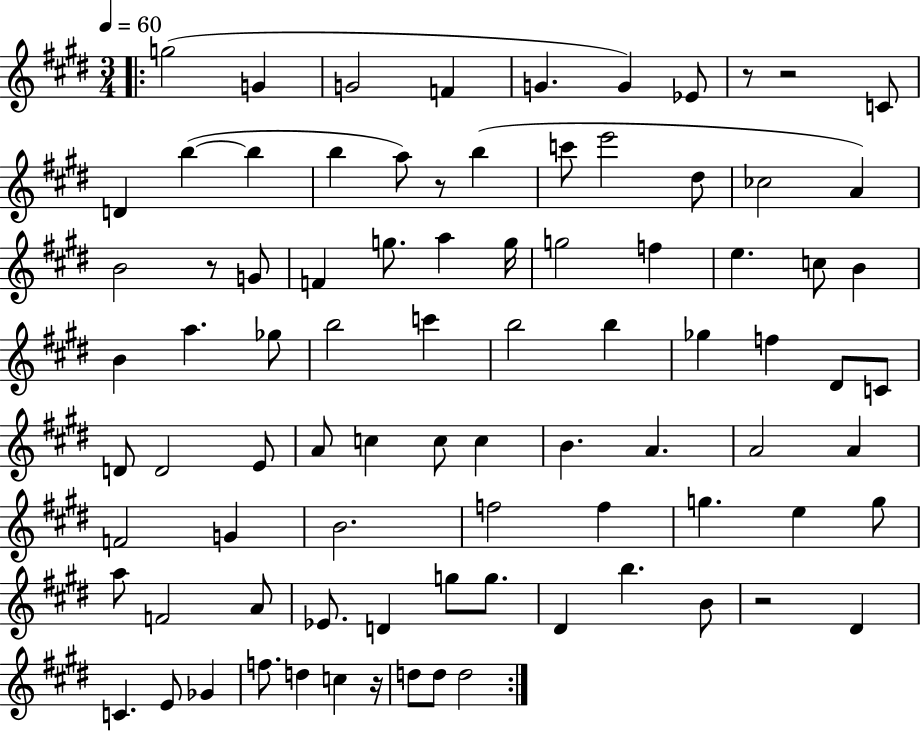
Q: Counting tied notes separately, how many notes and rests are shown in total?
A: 86